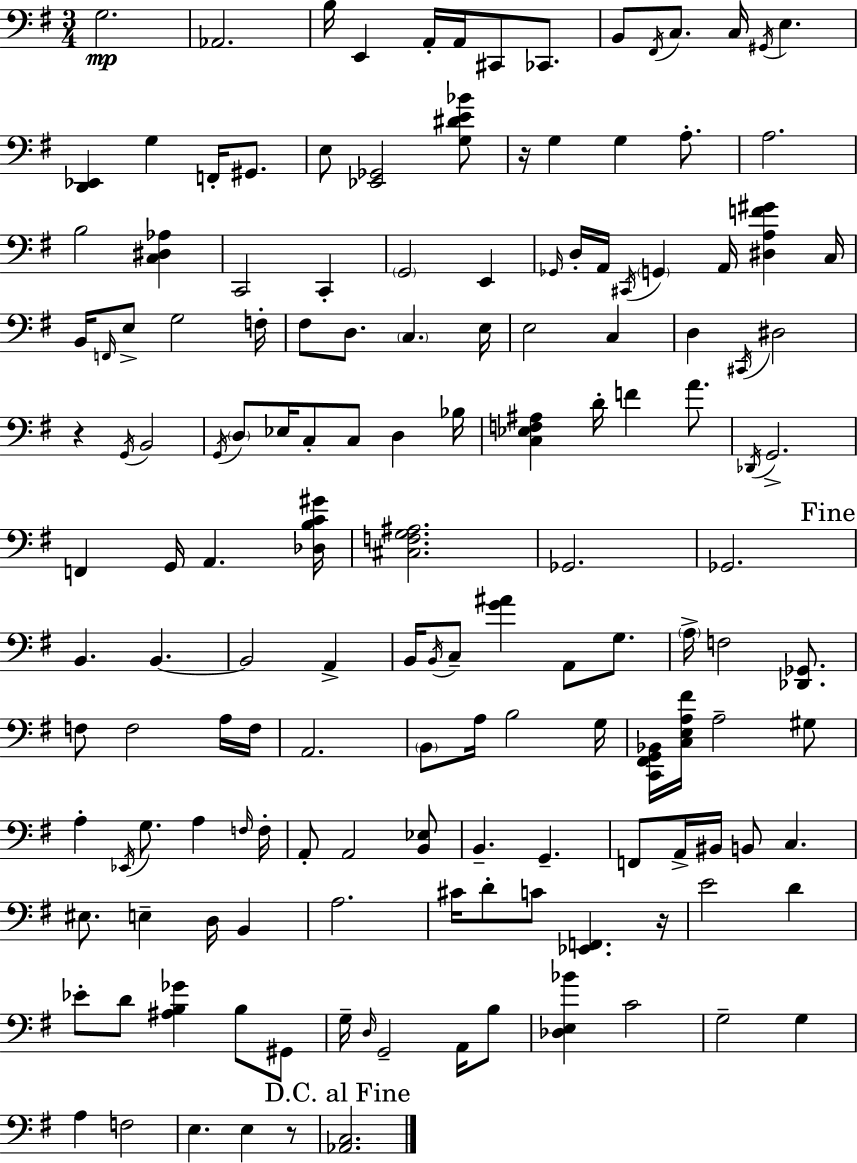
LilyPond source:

{
  \clef bass
  \numericTimeSignature
  \time 3/4
  \key e \minor
  g2.\mp | aes,2. | b16 e,4 a,16-. a,16 cis,8 ces,8. | b,8 \acciaccatura { fis,16 } c8. c16 \acciaccatura { gis,16 } e4. | \break <d, ees,>4 g4 f,16-. gis,8. | e8 <ees, ges,>2 <g dis' e' bes'>8 | r16 g4 g4 a8.-. | a2. | \break b2 <c dis aes>4 | c,2 c,4-. | \parenthesize g,2 e,4 | \grace { ges,16 } d16-. a,16 \acciaccatura { cis,16 } \parenthesize g,4 a,16 <dis a f' gis'>4 c16 | \break b,16 \grace { f,16 } e8-> g2 f16-. | fis8 d8. \parenthesize c4. e16 | e2 c4 | d4 \acciaccatura { cis,16 } dis2 | \break r4 \acciaccatura { g,16 } b,2 | \acciaccatura { g,16 } \parenthesize d8 ees16 c8-. c8 d4 bes16 | <c ees f ais>4 d'16-. f'4 a'8. | \acciaccatura { des,16 } g,2.-> | \break f,4 g,16 a,4. <des b c' gis'>16 | <cis f g ais>2. | ges,2. | ges,2. | \break \once \override Score.RehearsalMark.break-visibility = #begin-of-line-invisible \once \override Score.RehearsalMark.self-alignment-X = #RIGHT \mark "Fine" b,4. b,4.~ | b,2 a,4-> | b,16 \acciaccatura { b,16 } c8-- <g' ais'>4 a,8 g8. | \parenthesize a16-> f2 <des, ges,>8. | \break f8 f2 a16 f16 | a,2. | \parenthesize b,8 a16 b2 g16 | <c, fis, g, bes,>16 <c e a fis'>16 a2-- gis8 | \break a4-. \acciaccatura { ees,16 } g8. a4 \grace { f16 } f16-. | a,8-. a,2 <b, ees>8 | b,4.-- g,4.-- | f,8 a,16-> bis,16 b,8 c4. | \break eis8. e4-- d16 b,4 | a2. | cis'16 d'8-. c'8 <ees, f,>4. r16 | e'2 d'4 | \break ees'8-. d'8 <ais b ges'>4 b8 gis,8 | g16-- \grace { d16 } g,2-- a,16 b8 | <des e bes'>4 c'2 | g2-- g4 | \break a4 f2 | e4. e4 r8 | <aes, c>2. | \once \override Score.RehearsalMark.break-visibility = #begin-of-line-invisible \once \override Score.RehearsalMark.self-alignment-X = #RIGHT \mark "D.C. al Fine" \bar "|."
}